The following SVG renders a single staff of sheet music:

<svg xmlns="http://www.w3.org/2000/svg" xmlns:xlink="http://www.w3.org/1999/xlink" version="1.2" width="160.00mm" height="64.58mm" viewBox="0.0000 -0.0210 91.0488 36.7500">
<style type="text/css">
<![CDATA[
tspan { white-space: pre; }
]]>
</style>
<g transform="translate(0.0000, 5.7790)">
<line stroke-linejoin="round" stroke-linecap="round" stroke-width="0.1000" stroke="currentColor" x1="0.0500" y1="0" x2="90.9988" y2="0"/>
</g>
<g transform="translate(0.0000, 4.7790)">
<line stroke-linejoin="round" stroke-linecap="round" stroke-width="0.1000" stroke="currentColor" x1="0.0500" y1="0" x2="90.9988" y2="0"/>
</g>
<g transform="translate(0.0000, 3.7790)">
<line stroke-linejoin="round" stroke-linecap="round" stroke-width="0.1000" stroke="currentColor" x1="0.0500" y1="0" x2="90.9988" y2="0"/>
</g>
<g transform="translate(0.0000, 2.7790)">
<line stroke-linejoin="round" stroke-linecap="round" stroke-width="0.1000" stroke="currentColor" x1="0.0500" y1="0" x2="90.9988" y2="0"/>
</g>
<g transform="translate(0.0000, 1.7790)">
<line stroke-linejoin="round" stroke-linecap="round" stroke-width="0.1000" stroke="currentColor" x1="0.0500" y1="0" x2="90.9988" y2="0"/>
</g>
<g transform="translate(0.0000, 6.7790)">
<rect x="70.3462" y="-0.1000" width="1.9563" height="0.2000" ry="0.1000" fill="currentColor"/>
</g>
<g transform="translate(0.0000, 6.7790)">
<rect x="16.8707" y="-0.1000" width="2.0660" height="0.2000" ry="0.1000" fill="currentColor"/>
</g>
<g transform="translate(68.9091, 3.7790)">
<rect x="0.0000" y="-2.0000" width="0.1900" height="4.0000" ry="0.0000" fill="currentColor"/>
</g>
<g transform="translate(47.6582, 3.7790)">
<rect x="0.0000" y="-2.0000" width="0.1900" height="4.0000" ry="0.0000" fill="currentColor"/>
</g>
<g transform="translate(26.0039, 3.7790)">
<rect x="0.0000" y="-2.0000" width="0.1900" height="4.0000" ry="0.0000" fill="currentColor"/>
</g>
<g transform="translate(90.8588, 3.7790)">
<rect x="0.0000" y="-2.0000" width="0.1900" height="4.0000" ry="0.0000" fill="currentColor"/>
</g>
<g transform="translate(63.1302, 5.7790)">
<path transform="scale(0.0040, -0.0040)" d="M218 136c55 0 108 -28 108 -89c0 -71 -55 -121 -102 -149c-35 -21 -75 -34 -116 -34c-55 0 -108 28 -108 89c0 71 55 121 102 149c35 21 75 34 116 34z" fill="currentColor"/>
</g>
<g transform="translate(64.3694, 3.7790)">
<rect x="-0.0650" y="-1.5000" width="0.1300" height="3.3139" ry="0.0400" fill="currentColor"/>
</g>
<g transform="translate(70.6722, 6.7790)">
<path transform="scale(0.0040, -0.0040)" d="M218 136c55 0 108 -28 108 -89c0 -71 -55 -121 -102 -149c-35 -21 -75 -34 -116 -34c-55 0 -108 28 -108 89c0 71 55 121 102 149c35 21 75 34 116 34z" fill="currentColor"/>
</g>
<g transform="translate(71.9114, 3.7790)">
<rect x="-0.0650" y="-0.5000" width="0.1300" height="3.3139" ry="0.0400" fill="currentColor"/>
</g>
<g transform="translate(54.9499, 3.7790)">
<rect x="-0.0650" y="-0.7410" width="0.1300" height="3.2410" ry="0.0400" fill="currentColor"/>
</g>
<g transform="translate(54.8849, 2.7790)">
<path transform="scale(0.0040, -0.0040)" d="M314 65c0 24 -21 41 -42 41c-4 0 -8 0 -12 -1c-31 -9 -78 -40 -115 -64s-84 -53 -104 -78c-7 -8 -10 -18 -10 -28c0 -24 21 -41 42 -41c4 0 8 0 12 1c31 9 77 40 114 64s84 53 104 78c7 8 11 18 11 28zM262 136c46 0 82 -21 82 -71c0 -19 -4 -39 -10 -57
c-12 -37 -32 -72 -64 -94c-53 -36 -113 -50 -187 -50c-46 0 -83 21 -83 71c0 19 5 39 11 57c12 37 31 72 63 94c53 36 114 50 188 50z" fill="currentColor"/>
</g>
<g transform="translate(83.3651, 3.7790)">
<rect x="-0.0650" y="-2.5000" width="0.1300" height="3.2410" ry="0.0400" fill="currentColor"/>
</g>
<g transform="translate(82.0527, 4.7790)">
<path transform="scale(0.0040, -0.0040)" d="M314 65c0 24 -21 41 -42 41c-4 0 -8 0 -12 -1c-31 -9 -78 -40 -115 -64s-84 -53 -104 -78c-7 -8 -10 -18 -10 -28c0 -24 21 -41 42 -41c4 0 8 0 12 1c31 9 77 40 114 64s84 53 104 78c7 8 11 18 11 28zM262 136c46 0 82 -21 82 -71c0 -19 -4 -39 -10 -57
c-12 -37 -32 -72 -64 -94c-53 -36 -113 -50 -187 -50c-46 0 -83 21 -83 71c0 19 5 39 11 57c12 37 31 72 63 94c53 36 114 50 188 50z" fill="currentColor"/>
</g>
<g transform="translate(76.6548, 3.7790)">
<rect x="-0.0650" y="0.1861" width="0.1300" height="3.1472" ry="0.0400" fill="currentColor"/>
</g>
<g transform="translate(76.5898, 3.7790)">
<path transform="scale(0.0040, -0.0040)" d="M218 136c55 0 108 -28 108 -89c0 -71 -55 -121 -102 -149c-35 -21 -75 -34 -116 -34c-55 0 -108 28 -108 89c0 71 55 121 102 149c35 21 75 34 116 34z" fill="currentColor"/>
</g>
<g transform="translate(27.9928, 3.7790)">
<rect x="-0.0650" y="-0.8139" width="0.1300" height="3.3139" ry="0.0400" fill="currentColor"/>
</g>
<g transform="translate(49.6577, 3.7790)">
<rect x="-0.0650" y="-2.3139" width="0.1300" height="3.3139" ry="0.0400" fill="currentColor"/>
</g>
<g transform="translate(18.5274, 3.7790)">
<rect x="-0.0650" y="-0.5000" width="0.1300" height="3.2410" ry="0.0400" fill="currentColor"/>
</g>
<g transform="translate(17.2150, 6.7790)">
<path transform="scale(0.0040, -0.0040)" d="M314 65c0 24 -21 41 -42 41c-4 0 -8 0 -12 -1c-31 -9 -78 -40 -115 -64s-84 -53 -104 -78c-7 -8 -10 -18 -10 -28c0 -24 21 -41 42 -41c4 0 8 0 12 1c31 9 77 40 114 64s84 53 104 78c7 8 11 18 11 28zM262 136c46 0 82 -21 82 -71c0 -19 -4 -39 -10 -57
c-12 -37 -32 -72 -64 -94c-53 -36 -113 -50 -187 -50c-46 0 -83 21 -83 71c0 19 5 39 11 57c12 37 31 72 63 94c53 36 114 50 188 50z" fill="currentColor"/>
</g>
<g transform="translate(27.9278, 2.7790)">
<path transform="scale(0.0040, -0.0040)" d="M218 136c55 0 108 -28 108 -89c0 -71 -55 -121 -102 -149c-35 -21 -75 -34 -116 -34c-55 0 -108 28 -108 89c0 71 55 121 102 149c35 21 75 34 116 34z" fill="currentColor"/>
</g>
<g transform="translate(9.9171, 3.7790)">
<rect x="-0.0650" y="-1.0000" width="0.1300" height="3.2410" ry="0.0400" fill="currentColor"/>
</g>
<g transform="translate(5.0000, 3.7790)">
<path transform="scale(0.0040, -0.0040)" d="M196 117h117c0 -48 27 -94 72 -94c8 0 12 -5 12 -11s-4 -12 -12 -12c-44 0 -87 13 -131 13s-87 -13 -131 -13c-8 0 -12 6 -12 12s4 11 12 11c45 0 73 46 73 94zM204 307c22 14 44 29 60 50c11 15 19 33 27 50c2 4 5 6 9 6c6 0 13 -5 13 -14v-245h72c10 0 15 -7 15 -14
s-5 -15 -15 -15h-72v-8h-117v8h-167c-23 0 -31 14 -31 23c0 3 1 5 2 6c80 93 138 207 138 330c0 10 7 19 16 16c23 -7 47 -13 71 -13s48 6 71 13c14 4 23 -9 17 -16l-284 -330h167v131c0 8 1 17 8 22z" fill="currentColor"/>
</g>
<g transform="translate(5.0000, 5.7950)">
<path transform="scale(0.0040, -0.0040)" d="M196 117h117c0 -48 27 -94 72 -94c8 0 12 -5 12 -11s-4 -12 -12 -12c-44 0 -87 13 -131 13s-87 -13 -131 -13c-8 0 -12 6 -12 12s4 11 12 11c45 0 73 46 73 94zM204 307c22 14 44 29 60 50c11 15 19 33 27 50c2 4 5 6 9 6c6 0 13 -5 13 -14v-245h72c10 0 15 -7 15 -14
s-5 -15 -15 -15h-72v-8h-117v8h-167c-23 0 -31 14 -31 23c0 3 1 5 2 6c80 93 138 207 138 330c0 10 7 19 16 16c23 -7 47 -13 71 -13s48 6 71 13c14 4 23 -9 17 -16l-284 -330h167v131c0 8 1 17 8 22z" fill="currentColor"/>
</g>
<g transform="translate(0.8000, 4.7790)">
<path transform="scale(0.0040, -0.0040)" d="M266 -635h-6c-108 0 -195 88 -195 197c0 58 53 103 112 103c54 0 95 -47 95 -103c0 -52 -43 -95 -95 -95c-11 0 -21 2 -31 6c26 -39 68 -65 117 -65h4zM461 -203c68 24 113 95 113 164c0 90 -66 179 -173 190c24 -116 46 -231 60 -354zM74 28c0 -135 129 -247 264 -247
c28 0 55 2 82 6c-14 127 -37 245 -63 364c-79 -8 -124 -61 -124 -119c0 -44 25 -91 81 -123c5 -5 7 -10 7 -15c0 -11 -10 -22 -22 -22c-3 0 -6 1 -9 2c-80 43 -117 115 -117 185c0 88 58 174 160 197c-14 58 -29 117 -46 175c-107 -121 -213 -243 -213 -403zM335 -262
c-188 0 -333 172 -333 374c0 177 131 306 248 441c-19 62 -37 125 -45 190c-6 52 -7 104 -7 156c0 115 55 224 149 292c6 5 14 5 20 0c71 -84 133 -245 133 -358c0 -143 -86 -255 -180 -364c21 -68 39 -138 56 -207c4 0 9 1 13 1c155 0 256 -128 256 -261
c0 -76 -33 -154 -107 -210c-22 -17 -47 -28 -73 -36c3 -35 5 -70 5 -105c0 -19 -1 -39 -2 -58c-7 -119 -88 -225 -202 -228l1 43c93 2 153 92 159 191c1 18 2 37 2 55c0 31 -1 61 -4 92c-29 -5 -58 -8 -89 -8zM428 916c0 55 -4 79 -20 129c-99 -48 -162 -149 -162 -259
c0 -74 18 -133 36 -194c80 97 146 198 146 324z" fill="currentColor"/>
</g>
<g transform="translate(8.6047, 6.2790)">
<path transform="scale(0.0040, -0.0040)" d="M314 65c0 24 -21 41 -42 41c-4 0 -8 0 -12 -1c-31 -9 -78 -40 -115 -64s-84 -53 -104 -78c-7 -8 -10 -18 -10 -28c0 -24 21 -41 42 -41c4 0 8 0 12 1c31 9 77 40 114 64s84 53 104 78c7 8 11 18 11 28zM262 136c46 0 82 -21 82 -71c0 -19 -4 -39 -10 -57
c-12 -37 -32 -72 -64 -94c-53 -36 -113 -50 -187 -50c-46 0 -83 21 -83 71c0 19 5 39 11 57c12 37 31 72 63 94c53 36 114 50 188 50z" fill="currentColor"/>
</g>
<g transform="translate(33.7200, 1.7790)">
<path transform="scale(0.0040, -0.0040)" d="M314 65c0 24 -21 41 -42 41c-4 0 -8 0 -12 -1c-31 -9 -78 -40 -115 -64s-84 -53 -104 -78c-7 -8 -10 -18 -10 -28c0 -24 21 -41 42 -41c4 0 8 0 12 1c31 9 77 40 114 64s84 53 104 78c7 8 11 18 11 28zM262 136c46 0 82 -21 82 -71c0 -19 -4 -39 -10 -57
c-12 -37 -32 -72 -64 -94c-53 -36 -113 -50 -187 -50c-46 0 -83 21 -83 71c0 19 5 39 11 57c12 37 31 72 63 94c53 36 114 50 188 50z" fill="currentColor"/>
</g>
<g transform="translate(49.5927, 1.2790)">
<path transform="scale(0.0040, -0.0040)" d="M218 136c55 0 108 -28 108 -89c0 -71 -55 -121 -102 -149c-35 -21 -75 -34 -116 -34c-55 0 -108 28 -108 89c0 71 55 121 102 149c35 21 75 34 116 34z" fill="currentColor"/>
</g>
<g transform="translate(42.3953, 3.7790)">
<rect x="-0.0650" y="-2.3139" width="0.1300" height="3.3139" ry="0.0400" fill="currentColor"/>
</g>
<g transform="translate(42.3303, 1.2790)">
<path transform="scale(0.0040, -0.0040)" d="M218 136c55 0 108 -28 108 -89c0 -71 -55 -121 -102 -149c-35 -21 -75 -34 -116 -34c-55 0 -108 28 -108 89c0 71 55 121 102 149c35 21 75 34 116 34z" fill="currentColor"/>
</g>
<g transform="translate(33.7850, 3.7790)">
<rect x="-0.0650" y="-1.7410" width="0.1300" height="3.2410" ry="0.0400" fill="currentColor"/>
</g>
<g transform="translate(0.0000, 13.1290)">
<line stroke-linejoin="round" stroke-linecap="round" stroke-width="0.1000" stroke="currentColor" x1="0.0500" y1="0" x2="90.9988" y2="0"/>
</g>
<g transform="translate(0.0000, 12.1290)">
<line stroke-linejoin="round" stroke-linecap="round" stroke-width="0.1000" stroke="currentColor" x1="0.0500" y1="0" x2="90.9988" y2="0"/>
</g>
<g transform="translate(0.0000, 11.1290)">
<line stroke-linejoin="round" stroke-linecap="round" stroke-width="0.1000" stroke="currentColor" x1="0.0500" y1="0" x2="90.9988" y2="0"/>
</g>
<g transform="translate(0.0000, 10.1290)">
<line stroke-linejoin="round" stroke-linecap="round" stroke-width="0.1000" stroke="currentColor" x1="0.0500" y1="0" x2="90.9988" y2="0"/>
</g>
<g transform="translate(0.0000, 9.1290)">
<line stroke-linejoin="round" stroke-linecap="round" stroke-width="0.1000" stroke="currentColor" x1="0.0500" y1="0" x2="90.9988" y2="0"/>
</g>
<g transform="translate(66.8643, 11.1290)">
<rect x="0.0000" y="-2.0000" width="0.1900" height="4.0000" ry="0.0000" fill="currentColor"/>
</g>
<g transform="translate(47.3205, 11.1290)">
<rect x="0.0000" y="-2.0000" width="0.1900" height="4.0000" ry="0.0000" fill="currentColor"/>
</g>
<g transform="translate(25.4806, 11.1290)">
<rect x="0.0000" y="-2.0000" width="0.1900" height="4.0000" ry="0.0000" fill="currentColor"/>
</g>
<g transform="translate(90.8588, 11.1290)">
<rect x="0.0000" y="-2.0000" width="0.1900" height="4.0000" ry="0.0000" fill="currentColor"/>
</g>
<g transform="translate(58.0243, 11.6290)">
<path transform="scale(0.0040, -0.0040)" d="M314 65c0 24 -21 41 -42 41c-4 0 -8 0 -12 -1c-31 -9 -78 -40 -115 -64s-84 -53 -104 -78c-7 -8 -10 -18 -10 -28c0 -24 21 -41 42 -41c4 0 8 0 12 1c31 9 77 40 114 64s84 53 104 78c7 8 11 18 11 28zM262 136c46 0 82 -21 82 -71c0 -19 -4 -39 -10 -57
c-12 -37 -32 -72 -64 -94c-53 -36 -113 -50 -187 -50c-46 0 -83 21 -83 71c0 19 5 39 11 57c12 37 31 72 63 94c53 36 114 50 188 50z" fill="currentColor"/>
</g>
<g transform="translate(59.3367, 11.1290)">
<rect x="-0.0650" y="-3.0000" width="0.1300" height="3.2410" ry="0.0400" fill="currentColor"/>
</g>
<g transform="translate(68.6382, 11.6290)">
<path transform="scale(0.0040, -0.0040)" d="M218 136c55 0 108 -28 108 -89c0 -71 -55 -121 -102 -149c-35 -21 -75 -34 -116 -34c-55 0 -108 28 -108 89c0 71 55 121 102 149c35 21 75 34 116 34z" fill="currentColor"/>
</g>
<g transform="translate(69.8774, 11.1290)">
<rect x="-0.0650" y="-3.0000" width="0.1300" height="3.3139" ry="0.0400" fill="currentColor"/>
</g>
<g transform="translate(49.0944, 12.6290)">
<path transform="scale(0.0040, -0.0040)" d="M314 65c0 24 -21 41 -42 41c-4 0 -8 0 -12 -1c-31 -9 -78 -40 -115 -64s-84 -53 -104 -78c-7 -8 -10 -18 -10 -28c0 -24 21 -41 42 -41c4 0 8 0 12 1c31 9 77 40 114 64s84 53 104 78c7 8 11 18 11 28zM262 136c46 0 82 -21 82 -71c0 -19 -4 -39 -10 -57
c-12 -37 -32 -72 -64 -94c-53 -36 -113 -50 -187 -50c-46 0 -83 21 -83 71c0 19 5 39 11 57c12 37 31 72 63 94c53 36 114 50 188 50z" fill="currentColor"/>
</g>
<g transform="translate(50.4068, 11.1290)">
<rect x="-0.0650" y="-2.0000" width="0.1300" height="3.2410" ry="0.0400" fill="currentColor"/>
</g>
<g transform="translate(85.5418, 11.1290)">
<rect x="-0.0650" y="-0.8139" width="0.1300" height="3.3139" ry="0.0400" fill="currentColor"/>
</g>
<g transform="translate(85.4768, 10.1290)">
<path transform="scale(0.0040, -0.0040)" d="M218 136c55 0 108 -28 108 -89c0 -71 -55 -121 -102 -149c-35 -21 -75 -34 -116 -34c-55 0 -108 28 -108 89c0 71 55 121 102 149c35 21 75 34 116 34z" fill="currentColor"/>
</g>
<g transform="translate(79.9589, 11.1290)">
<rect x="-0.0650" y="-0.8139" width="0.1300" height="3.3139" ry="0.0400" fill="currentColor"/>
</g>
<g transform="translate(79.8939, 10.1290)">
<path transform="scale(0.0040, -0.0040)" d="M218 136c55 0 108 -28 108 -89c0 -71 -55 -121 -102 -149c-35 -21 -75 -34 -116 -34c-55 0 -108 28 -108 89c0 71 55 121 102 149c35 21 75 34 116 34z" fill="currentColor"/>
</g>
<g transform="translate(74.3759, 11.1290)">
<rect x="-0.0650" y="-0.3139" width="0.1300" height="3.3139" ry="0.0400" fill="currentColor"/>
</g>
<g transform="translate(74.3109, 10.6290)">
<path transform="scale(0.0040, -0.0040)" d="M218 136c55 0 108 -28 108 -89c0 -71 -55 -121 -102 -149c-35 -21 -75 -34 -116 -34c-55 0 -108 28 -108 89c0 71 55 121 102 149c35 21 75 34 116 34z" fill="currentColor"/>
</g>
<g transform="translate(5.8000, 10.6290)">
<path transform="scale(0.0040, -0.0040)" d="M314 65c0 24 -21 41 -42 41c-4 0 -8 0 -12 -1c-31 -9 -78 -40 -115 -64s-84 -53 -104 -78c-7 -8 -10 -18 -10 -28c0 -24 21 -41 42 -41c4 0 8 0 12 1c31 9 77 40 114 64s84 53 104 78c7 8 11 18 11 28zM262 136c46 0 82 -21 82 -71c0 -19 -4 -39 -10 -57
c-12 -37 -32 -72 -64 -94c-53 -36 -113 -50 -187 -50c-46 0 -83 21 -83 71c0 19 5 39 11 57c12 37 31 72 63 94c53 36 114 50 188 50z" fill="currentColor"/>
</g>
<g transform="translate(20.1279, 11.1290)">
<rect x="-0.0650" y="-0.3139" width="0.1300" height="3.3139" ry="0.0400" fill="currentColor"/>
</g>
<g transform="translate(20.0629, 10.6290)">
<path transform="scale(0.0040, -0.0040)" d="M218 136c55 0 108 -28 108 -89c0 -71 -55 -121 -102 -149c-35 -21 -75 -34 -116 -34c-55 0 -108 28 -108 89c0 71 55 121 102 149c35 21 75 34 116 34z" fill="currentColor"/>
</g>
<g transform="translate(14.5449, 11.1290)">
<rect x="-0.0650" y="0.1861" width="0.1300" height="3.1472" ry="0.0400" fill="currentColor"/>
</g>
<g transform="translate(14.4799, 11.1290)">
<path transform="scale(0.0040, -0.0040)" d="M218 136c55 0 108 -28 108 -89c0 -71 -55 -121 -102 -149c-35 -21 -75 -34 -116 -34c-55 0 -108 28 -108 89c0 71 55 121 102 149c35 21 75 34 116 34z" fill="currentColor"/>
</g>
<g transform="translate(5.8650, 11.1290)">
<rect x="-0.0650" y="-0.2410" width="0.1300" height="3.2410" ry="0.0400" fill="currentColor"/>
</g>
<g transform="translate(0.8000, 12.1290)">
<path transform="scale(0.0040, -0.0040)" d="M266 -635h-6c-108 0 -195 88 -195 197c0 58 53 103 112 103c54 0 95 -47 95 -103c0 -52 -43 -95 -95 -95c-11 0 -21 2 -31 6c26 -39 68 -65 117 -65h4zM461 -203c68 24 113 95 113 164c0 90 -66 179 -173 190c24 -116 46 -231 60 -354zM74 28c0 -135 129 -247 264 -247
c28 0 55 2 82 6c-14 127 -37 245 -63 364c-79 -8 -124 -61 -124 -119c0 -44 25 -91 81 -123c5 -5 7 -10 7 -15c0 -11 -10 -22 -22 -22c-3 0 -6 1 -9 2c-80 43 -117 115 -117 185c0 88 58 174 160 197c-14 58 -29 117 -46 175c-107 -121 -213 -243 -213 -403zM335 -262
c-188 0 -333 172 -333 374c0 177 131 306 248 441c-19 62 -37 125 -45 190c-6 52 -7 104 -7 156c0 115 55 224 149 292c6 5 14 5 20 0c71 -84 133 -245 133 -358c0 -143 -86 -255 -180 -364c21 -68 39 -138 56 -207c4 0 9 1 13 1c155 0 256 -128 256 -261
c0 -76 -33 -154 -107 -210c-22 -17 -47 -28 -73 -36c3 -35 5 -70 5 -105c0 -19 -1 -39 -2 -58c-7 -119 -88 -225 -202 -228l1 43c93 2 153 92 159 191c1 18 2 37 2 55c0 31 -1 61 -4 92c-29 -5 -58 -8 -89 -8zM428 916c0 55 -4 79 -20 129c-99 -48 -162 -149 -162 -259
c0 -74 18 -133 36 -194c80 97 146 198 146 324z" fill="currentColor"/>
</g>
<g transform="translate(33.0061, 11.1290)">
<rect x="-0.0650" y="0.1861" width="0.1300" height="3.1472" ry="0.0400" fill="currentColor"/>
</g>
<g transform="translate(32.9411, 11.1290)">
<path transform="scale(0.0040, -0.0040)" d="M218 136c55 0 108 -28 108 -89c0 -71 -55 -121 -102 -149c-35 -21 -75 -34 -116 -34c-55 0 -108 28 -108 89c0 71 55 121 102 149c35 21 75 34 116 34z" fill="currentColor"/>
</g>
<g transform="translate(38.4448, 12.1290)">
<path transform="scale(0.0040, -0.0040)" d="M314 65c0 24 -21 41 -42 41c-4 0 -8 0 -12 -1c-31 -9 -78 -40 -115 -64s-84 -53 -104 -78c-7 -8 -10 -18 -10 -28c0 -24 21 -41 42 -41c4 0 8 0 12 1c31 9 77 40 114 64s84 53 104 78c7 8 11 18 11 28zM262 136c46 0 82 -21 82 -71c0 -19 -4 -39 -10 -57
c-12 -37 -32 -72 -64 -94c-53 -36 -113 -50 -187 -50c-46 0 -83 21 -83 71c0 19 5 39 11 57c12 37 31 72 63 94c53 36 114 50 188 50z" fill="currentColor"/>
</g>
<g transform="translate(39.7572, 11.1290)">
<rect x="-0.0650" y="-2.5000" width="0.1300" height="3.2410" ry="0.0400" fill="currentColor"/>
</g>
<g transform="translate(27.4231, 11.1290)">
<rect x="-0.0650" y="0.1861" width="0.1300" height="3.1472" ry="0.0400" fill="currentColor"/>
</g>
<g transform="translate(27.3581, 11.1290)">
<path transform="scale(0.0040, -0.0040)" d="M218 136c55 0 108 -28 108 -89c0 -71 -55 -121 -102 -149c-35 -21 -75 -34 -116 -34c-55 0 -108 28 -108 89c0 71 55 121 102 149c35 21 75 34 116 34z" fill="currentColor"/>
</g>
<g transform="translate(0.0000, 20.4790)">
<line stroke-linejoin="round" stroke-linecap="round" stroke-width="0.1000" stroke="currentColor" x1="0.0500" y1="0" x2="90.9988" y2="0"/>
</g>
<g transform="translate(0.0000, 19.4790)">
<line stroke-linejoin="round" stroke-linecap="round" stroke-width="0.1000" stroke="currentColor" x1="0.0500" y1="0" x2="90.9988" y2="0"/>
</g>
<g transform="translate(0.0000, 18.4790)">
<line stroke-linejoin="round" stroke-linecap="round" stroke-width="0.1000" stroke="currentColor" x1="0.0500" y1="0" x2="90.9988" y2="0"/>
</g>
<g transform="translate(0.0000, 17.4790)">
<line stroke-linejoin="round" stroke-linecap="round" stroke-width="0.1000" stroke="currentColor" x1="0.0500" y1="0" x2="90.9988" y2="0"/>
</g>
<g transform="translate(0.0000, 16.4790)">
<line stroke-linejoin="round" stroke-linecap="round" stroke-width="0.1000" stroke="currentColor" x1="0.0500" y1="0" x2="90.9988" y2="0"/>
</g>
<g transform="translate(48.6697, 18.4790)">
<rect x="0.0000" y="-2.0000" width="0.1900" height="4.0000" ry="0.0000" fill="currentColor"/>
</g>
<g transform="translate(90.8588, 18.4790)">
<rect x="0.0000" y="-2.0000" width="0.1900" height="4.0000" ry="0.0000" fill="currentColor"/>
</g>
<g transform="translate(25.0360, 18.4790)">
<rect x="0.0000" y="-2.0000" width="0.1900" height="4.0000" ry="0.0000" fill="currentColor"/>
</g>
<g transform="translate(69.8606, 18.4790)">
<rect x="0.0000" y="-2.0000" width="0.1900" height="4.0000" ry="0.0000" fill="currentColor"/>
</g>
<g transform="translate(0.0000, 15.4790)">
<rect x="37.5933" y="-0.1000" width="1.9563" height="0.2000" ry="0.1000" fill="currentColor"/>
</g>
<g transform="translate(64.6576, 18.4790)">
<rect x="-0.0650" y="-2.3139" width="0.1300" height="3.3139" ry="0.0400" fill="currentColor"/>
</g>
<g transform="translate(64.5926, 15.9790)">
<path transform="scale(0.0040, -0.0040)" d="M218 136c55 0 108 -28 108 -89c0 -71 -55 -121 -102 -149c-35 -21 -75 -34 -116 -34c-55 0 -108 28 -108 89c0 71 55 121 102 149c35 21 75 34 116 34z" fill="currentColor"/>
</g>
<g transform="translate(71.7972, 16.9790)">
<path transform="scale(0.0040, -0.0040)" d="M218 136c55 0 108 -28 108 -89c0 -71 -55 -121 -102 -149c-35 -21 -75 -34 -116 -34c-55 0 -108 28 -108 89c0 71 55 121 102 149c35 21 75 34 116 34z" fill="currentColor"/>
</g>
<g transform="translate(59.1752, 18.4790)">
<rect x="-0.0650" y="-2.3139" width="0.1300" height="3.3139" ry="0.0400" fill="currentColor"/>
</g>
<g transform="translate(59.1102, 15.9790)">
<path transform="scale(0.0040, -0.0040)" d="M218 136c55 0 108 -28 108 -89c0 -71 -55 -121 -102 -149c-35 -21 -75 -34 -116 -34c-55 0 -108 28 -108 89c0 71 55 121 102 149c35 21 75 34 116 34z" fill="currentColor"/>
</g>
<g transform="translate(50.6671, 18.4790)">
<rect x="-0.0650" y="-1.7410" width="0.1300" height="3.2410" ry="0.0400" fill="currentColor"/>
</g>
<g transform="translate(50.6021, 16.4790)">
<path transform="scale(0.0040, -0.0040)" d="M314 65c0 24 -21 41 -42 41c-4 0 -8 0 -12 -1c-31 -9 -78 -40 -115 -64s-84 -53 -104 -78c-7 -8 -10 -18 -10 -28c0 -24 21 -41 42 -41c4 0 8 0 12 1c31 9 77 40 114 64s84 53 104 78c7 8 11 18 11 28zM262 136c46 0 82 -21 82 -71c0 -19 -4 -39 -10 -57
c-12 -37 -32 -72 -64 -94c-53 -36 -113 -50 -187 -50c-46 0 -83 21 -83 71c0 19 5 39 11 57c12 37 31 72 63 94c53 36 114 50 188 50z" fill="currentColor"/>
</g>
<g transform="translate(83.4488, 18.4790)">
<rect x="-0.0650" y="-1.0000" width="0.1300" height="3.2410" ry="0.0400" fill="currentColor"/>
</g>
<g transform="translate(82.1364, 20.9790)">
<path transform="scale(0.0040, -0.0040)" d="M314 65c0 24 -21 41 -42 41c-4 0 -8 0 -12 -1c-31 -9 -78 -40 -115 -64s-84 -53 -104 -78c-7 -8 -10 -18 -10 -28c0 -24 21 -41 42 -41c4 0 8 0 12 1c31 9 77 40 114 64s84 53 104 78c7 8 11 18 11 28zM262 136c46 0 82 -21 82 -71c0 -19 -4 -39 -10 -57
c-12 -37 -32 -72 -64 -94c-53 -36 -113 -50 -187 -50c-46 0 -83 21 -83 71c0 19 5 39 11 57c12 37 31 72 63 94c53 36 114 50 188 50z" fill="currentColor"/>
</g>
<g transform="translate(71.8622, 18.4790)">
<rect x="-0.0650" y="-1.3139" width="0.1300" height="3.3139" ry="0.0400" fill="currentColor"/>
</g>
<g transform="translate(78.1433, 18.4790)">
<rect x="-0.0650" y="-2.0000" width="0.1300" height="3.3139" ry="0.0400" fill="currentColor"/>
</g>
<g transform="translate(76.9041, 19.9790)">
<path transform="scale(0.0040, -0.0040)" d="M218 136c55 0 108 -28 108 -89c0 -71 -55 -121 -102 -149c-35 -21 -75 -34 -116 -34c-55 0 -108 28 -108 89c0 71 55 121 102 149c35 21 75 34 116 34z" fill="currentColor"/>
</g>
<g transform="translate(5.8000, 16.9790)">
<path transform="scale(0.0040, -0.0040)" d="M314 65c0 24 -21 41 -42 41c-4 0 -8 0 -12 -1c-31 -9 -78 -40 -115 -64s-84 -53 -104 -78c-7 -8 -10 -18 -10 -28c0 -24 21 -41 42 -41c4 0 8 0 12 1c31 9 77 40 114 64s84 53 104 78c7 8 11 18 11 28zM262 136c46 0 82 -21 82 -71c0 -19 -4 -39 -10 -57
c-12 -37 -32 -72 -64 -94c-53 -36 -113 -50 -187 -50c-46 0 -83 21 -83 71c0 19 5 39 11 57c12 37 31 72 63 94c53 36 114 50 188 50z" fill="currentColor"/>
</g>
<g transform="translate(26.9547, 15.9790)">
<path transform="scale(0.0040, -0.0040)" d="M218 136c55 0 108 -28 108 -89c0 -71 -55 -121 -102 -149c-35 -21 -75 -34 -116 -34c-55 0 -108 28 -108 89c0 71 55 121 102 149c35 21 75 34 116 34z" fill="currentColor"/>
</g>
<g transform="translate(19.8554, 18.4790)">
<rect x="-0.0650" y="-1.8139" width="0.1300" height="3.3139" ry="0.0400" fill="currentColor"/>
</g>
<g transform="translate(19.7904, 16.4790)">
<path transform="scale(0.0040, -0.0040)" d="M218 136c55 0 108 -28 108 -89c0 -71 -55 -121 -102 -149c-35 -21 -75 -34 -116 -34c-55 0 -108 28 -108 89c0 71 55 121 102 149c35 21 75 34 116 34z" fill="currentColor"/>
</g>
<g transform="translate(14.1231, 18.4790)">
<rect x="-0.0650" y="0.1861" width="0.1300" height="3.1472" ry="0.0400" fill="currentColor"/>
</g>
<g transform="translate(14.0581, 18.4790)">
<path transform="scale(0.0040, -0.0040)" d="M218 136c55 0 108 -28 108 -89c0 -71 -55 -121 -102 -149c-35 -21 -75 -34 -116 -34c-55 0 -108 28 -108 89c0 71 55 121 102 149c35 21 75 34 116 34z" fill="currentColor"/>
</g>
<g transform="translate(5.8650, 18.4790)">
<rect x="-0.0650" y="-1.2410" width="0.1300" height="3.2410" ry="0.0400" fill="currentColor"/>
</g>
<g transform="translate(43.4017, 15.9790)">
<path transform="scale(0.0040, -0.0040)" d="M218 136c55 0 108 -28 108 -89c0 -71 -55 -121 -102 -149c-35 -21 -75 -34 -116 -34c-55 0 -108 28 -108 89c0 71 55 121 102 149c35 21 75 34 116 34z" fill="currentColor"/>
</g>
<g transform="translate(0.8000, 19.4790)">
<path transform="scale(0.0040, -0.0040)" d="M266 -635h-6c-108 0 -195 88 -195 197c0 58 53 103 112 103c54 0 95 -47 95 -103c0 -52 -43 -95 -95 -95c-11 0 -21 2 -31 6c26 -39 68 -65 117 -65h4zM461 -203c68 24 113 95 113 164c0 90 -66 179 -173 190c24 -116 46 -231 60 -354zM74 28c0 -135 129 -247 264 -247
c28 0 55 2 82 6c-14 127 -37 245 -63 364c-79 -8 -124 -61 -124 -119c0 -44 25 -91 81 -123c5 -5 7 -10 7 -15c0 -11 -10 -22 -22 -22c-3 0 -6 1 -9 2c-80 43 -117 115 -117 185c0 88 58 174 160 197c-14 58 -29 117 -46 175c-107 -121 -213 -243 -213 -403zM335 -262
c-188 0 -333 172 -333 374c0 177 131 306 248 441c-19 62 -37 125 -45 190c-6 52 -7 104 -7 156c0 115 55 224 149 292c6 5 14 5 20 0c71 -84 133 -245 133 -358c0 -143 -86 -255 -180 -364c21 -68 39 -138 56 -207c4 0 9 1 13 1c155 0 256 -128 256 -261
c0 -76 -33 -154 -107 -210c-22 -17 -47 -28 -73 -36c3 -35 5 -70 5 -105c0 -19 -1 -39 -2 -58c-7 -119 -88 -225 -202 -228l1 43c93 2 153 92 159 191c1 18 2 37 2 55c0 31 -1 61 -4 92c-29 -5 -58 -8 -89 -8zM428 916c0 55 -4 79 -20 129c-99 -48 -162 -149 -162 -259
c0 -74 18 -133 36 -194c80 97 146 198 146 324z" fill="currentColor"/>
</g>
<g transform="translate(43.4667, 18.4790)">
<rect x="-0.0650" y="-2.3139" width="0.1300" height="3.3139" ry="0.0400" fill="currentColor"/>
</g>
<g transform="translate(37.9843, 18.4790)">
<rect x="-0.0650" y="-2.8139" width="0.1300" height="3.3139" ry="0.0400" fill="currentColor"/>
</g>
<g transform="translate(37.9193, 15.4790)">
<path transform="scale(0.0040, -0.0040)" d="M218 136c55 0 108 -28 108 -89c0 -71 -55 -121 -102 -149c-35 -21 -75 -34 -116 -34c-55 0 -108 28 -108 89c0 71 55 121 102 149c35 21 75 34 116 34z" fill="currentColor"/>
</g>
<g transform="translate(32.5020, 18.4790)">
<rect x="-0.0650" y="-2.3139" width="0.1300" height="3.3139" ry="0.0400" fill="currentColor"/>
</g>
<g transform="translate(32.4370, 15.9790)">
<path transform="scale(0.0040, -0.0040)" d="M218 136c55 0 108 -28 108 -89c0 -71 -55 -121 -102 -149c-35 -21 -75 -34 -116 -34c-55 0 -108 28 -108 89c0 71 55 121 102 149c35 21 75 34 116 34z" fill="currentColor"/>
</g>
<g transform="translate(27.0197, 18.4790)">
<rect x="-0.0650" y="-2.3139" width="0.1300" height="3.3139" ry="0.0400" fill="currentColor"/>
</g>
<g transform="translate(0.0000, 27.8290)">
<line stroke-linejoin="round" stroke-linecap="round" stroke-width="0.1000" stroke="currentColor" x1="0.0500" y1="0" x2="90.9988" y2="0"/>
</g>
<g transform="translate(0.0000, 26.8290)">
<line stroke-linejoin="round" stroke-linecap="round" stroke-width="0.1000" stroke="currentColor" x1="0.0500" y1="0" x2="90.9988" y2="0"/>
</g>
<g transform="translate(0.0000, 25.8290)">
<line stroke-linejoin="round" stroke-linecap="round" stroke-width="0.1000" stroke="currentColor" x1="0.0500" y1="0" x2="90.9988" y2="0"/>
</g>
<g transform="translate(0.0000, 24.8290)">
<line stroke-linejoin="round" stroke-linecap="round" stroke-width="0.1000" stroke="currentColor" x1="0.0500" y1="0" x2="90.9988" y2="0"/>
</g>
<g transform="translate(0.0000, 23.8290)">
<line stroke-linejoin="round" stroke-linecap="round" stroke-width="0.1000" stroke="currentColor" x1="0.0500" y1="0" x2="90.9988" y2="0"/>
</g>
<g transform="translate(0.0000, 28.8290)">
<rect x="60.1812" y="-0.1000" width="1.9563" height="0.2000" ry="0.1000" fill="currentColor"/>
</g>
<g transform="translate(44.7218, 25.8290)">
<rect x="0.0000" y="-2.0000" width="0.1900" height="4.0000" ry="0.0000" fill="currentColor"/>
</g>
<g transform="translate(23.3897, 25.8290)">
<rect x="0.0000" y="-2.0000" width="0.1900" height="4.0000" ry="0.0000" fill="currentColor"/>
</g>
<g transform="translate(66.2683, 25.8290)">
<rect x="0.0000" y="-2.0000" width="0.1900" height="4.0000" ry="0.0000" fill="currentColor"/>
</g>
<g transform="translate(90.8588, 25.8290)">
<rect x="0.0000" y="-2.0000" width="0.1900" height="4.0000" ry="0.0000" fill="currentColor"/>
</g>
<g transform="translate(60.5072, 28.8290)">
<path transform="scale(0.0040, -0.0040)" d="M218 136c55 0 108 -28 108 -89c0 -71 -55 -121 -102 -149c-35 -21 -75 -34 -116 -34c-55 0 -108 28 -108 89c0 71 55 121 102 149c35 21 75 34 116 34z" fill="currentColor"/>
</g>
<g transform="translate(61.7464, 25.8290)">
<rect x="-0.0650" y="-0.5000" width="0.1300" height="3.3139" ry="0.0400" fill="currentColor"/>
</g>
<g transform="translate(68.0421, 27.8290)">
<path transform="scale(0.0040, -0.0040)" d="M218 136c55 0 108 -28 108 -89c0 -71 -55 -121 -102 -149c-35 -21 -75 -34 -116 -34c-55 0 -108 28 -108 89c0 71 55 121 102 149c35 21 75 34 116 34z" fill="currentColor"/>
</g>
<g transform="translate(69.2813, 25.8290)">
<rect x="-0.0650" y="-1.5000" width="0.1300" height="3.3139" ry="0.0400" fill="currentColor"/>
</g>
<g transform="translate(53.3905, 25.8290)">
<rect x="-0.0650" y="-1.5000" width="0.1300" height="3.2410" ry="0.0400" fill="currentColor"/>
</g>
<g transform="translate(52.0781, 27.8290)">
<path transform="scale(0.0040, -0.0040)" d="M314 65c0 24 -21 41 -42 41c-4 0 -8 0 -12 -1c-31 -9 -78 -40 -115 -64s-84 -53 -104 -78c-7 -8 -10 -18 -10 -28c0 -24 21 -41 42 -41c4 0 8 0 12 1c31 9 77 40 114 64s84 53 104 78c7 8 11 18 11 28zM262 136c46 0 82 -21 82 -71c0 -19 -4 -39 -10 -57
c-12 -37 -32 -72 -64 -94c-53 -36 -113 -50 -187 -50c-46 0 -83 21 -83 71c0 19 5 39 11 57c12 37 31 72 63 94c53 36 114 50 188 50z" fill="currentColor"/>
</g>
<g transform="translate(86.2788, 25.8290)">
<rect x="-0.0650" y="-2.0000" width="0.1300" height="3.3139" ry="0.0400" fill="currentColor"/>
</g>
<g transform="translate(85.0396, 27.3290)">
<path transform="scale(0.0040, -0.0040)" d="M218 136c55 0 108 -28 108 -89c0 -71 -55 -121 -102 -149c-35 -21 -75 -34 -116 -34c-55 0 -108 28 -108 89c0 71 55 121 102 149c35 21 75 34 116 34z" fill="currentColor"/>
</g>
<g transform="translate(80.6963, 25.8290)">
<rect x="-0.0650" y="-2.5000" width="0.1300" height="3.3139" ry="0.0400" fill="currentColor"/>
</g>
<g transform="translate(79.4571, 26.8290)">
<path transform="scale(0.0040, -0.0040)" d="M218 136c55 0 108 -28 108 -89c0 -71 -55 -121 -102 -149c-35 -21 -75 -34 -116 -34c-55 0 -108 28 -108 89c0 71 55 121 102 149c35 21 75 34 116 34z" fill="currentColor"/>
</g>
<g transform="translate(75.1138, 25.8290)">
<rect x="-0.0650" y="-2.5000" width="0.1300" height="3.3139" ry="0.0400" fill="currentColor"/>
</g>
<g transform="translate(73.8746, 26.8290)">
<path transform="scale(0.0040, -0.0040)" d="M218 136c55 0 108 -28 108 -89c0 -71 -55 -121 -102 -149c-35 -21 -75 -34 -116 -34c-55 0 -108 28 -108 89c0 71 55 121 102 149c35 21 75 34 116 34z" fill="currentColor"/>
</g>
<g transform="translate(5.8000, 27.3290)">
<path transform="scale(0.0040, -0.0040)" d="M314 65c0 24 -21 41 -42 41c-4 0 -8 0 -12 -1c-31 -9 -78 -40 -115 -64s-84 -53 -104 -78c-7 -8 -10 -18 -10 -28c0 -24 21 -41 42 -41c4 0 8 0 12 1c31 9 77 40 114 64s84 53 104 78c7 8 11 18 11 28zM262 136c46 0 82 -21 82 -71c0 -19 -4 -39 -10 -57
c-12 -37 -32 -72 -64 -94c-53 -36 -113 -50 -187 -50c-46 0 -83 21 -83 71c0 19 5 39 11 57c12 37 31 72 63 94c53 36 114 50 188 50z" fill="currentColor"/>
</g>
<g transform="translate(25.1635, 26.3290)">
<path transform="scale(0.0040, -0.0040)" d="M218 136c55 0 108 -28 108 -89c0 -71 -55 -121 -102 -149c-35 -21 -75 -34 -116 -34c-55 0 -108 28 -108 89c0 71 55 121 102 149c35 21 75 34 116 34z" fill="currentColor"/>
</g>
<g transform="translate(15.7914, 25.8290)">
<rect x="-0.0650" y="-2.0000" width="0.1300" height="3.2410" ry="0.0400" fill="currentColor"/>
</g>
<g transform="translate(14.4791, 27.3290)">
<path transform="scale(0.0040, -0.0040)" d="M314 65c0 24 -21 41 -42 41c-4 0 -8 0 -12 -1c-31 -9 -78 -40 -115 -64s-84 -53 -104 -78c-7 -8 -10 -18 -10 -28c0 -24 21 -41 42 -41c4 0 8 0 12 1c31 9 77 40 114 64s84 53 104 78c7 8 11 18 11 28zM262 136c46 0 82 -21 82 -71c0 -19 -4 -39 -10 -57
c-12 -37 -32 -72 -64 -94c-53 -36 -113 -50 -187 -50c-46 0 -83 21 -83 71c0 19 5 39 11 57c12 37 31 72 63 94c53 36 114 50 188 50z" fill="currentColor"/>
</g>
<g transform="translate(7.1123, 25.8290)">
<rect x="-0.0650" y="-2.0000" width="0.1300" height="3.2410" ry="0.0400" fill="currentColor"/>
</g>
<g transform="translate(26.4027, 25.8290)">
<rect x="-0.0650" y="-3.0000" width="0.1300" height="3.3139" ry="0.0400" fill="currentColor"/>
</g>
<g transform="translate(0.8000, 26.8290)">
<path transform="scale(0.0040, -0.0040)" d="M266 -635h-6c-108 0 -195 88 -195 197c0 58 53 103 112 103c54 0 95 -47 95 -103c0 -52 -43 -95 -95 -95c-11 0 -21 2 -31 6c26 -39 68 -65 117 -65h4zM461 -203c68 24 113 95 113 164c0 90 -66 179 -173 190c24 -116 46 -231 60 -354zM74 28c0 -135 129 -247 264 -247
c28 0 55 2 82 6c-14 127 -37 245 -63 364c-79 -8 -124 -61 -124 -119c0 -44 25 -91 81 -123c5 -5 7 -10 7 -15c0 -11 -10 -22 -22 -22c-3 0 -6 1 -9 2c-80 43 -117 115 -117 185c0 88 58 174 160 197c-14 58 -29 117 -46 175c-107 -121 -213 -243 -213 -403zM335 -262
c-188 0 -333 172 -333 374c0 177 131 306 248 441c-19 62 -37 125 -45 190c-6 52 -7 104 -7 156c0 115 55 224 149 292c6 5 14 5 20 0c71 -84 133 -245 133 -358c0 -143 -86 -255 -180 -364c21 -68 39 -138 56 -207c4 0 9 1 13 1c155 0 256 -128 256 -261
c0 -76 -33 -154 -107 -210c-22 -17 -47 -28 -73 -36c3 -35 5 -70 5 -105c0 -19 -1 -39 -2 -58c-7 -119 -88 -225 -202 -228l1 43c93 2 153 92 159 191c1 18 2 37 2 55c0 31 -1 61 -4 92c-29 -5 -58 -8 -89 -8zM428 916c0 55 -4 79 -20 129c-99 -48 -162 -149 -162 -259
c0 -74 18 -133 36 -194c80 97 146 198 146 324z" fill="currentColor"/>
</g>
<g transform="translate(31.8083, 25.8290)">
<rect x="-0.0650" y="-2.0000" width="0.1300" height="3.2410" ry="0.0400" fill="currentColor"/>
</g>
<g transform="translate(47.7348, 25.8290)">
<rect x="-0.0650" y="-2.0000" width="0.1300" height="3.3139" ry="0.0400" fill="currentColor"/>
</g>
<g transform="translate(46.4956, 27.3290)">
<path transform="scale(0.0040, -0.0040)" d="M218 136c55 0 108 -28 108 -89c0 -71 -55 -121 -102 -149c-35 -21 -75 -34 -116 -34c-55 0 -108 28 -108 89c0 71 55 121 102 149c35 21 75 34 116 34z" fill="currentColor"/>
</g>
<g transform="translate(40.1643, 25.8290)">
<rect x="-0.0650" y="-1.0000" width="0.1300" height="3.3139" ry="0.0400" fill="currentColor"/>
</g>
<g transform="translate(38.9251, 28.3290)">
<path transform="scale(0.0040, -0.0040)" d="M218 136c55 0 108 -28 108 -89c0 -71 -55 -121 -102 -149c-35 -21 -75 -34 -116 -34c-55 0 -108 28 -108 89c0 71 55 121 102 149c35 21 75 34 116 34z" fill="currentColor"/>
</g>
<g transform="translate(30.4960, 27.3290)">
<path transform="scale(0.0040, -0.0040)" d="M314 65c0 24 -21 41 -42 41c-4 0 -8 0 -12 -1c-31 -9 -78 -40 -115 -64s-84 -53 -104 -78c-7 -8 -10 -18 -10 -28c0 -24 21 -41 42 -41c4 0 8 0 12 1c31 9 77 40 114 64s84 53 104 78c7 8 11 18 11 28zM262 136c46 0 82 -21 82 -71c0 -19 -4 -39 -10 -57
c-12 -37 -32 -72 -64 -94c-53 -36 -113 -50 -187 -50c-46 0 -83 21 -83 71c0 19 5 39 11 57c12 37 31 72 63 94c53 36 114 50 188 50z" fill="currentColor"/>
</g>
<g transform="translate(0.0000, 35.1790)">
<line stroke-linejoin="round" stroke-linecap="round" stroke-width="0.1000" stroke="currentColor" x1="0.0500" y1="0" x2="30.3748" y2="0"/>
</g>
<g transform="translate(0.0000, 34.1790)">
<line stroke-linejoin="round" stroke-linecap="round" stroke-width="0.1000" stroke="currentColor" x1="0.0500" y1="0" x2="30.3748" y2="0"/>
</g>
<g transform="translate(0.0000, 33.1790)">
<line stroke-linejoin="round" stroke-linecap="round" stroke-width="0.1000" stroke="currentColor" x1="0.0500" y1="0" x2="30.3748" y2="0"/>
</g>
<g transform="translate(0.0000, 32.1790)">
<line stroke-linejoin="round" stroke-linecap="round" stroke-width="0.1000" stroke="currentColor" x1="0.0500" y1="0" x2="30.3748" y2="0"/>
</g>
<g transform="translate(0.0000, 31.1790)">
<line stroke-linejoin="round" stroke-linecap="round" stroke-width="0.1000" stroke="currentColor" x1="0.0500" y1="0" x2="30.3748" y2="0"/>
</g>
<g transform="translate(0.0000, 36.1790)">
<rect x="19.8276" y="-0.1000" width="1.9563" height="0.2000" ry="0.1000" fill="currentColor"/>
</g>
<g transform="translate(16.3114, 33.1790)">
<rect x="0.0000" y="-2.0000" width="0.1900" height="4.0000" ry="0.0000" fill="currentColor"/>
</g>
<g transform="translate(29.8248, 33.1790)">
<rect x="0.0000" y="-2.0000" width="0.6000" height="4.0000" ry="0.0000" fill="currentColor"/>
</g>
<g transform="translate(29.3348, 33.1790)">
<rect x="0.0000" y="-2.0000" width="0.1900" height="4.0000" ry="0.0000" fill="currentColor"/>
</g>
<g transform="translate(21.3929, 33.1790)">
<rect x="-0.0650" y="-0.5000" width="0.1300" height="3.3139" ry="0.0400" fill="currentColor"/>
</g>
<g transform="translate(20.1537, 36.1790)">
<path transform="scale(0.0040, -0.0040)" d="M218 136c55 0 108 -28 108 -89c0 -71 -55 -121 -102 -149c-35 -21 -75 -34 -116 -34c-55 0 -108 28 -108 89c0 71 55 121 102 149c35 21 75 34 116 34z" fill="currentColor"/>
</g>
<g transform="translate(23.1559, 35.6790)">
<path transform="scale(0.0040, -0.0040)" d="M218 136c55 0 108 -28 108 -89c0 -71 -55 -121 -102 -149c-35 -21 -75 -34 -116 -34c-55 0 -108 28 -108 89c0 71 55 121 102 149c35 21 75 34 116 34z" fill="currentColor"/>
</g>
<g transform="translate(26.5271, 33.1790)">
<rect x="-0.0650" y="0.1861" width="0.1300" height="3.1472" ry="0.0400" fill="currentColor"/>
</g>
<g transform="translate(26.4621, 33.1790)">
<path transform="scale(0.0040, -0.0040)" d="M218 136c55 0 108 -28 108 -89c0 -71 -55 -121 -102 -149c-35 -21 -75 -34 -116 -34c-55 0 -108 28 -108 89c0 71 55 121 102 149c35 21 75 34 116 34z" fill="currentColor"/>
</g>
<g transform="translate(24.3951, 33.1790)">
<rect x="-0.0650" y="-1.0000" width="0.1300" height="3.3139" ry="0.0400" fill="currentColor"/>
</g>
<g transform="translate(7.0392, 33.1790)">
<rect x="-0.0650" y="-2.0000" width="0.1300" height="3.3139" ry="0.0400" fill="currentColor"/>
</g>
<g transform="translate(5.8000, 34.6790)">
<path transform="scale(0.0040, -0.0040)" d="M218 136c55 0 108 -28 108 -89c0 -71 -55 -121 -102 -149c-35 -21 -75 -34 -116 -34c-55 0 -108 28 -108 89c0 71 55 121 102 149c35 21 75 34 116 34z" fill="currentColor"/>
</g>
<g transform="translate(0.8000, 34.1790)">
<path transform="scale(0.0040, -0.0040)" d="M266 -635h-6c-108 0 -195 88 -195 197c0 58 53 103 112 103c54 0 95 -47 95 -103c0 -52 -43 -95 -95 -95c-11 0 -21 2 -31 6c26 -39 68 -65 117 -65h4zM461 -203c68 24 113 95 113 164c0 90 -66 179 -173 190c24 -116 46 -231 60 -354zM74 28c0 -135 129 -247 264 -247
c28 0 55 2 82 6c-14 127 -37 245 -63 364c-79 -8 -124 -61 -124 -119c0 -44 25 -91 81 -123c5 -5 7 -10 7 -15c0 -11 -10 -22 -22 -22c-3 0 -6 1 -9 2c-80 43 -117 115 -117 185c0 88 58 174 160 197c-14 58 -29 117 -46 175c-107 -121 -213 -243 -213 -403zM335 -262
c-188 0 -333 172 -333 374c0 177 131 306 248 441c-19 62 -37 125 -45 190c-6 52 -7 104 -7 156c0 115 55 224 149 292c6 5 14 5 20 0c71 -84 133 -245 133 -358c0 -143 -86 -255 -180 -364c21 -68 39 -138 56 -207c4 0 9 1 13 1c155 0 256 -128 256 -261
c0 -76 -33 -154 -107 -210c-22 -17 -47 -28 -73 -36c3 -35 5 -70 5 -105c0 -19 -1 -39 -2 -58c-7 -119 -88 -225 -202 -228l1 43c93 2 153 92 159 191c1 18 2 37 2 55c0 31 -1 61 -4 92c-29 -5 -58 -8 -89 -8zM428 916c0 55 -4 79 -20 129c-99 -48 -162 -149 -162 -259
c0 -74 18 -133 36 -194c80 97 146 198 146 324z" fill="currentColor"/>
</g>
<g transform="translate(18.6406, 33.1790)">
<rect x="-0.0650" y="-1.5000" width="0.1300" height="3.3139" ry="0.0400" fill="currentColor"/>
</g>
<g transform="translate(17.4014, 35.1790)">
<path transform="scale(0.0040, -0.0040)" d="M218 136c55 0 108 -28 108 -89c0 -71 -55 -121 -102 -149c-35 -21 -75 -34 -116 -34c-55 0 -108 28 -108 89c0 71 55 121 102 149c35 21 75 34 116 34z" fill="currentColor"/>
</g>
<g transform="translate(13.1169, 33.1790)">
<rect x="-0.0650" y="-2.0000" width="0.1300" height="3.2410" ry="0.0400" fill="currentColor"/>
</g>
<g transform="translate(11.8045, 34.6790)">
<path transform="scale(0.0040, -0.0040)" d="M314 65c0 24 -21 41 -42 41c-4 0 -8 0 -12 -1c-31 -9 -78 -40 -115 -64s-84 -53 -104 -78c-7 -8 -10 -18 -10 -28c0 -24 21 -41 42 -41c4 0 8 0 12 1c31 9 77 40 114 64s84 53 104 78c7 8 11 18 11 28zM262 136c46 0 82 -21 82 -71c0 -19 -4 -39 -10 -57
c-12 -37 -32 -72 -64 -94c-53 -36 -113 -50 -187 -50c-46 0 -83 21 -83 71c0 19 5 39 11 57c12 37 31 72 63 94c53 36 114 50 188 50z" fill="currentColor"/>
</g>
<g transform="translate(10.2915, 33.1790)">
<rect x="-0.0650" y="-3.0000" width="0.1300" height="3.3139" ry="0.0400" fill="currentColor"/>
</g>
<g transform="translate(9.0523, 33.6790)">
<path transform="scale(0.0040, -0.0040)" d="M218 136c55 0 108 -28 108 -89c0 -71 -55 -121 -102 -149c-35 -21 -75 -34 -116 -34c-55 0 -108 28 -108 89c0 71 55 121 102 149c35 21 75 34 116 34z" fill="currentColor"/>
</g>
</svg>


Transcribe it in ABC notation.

X:1
T:
M:4/4
L:1/8
K:C
D4 C4 | d2 f4 g2 | g2 d4 E2 | C2 B2 G4 |
c4 B2 c2 | B2 B2 G4 | F4 A4 | A2 c2 d2 d2 |
e4 B2 f2 | g2 g2 a2 g2 | f4 g2 g2 | e2 F2 D4 |
F4 F4 | A2 F4 D2 | F2 E4 C2 | E2 G2 G2 F2 |
F2 A2 F4 | E2 C2 D2 B2 |]